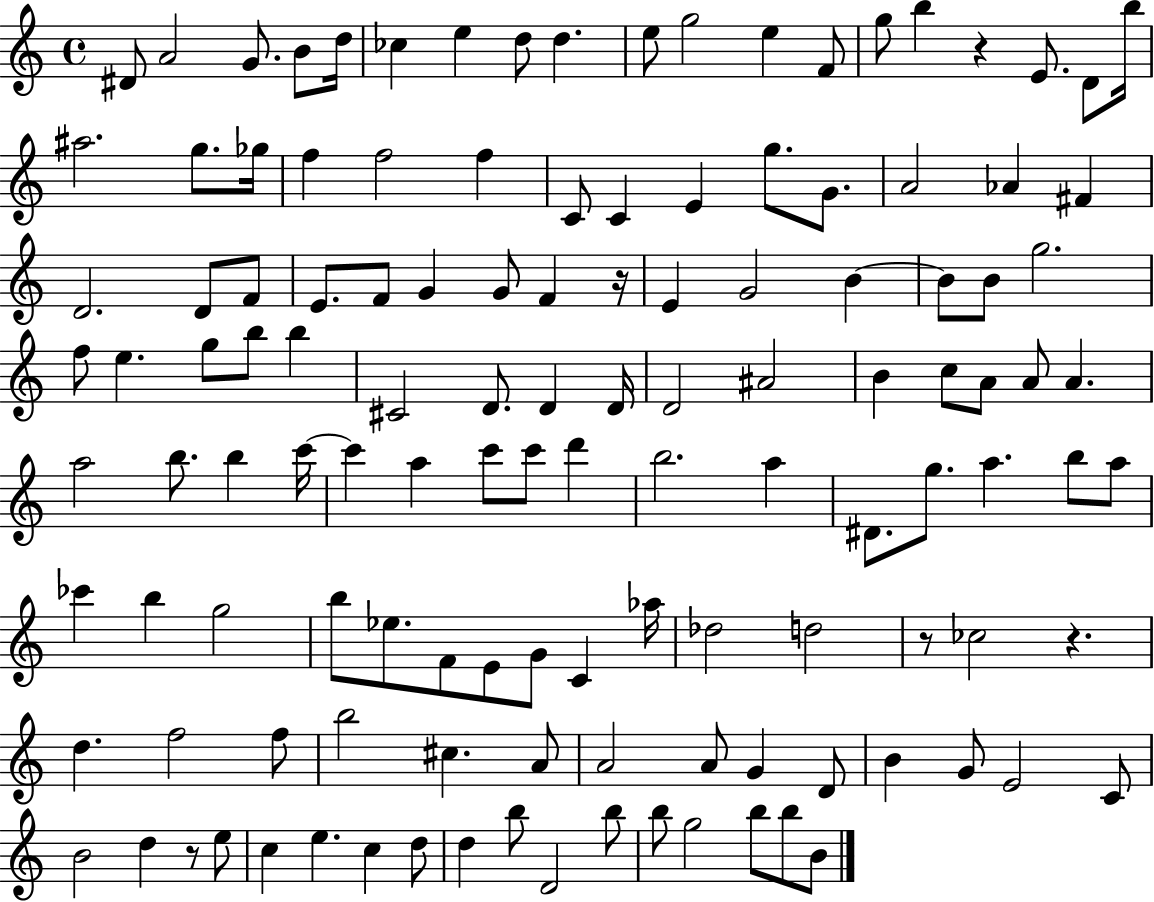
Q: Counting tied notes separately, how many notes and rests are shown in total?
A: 126